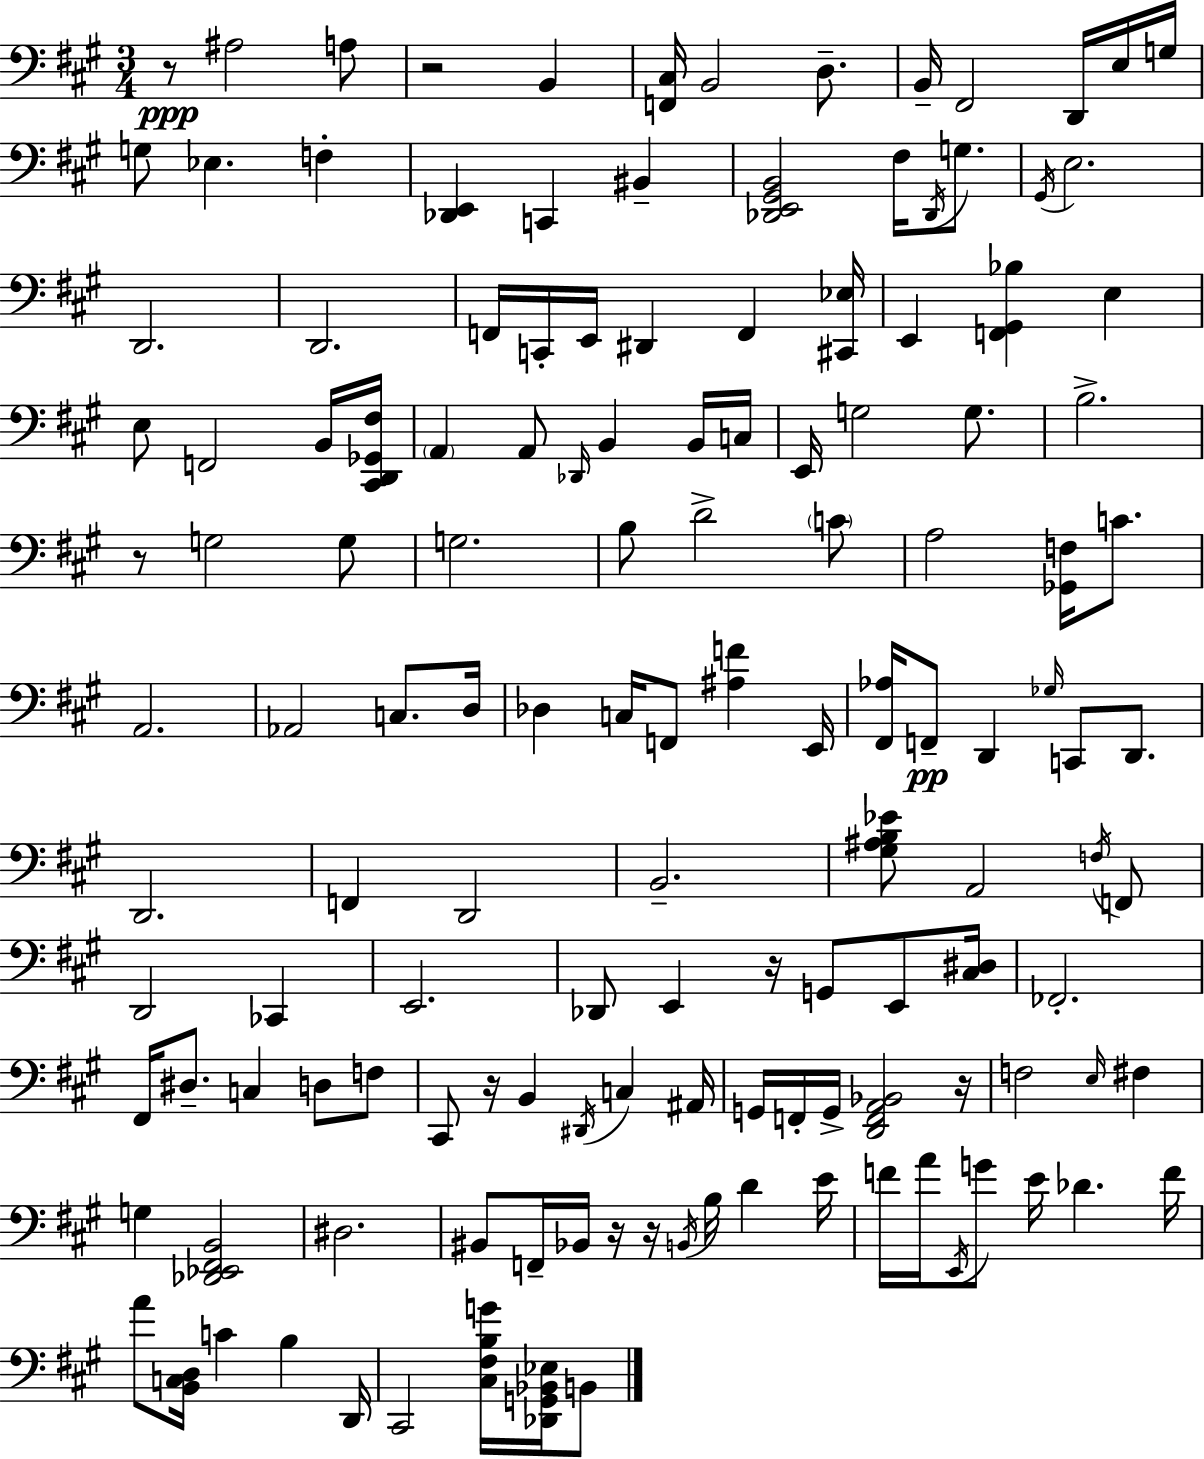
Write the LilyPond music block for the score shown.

{
  \clef bass
  \numericTimeSignature
  \time 3/4
  \key a \major
  r8\ppp ais2 a8 | r2 b,4 | <f, cis>16 b,2 d8.-- | b,16-- fis,2 d,16 e16 g16 | \break g8 ees4. f4-. | <des, e,>4 c,4 bis,4-- | <des, e, gis, b,>2 fis16 \acciaccatura { des,16 } g8. | \acciaccatura { gis,16 } e2. | \break d,2. | d,2. | f,16 c,16-. e,16 dis,4 f,4 <cis, ees>16 | e,4 <f, gis, bes>4 e4 | \break e8 f,2 b,16 <cis, d, ges, fis>16 | \parenthesize a,4 a,8 \grace { des,16 } b,4 b,16 c16 | e,16 g2 g8. | b2.-> | \break r8 g2 g8 | g2. | b8 d'2-> \parenthesize c'8 | a2 <ges, f>16 c'8. | \break a,2. | aes,2 c8. d16 | des4 c16 f,8 <ais f'>4 e,16 | <fis, aes>16 f,8--\pp d,4 \grace { ges16 } c,8 d,8. | \break d,2. | f,4 d,2 | b,2.-- | <gis ais b ees'>8 a,2 \acciaccatura { f16 } f,8 | \break d,2 ces,4 | e,2. | des,8 e,4 r16 g,8 e,8 <cis dis>16 | fes,2.-. | \break fis,16 dis8.-- c4 d8 f8 | cis,8 r16 b,4 \acciaccatura { dis,16 } c4 ais,16 | g,16 f,16-. g,16-> <d, f, a, bes,>2 r16 | f2 \grace { e16 } fis4 | \break g4 <des, ees, fis, b,>2 | dis2. | bis,8 f,16-- bes,16 r16 r16 \acciaccatura { b,16 } b16 d'4 e'16 | f'16 a'16 \acciaccatura { e,16 } g'8 e'16 des'4. f'16 | \break a'8 <b, c d>16 c'4 b4 d,16 | cis,2 <cis fis b g'>16 <des, g, bes, ees>16 b,8 | \bar "|."
}